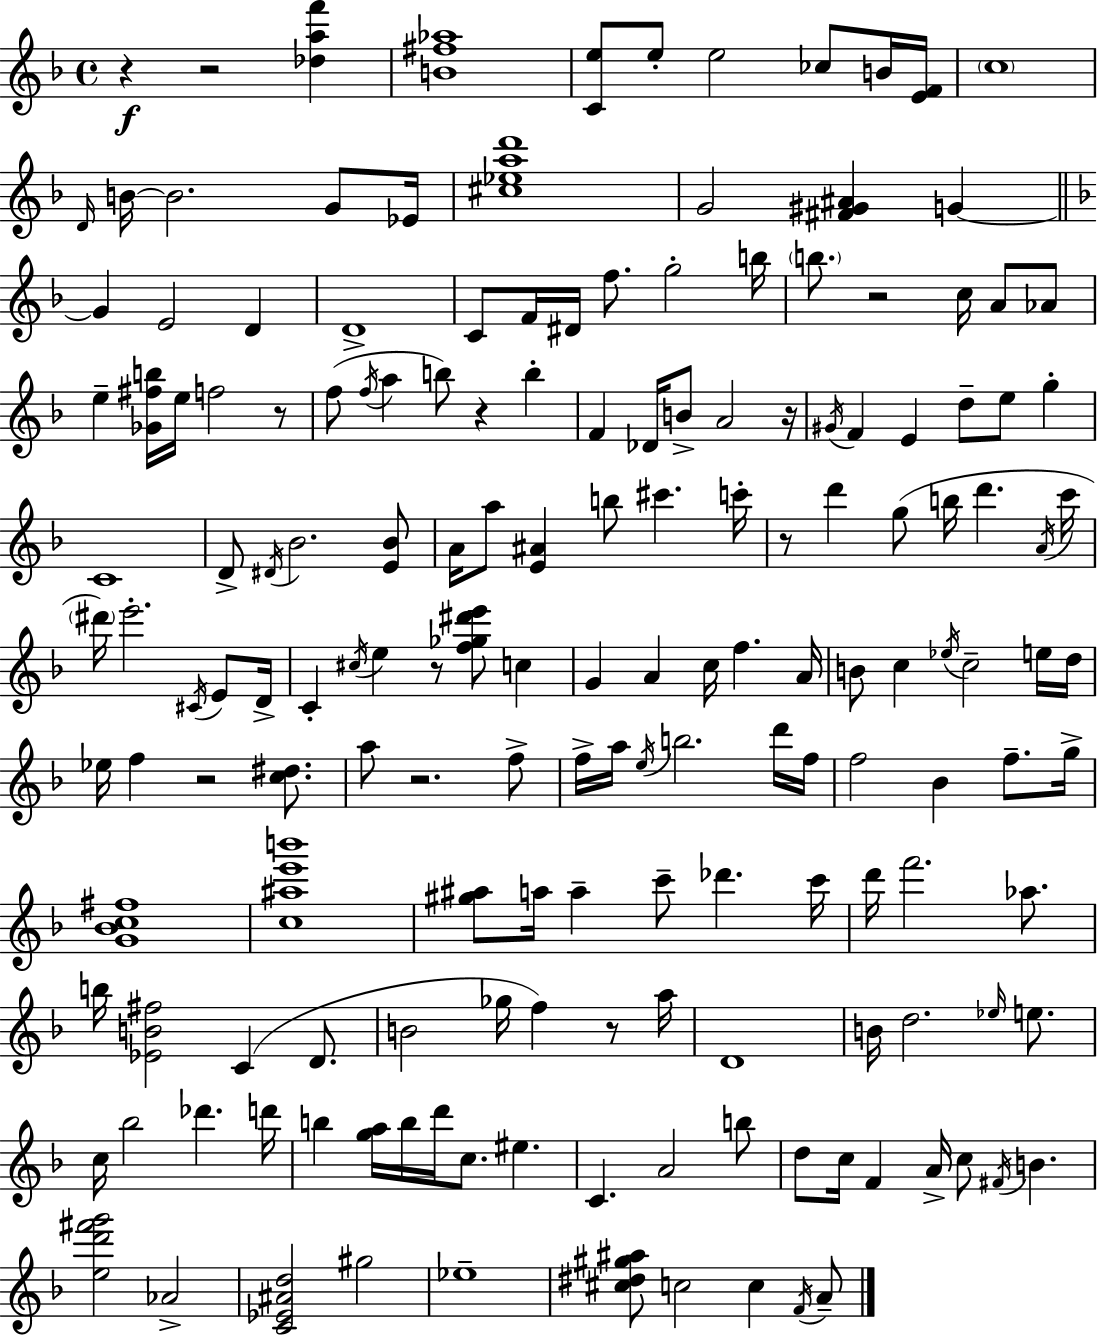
R/q R/h [Db5,A5,F6]/q [B4,F#5,Ab5]/w [C4,E5]/e E5/e E5/h Cb5/e B4/s [E4,F4]/s C5/w {D4/s} B4/s B4/h. G4/e Eb4/s [C#5,Eb5,A5,D6]/w G4/h [F#4,G#4,A#4]/q G4/q G4/q E4/h D4/q D4/w C4/e F4/s D#4/s F5/e. G5/h B5/s B5/e. R/h C5/s A4/e Ab4/e E5/q [Gb4,F#5,B5]/s E5/s F5/h R/e F5/e {F5/s} A5/q B5/e R/q B5/q F4/q Db4/s B4/e A4/h R/s {G#4/s} F4/q E4/q D5/e E5/e G5/q C4/w D4/e {D#4/s} Bb4/h. [E4,Bb4]/e A4/s A5/e [E4,A#4]/q B5/e C#6/q. C6/s R/e D6/q G5/e B5/s D6/q. {A4/s} C6/s D#6/s E6/h. {C#4/s} E4/e D4/s C4/q {C#5/s} E5/q R/e [F5,Gb5,D#6,E6]/e C5/q G4/q A4/q C5/s F5/q. A4/s B4/e C5/q {Eb5/s} C5/h E5/s D5/s Eb5/s F5/q R/h [C5,D#5]/e. A5/e R/h. F5/e F5/s A5/s {E5/s} B5/h. D6/s F5/s F5/h Bb4/q F5/e. G5/s [G4,Bb4,C5,F#5]/w [C5,A#5,E6,B6]/w [G#5,A#5]/e A5/s A5/q C6/e Db6/q. C6/s D6/s F6/h. Ab5/e. B5/s [Eb4,B4,F#5]/h C4/q D4/e. B4/h Gb5/s F5/q R/e A5/s D4/w B4/s D5/h. {Eb5/s} E5/e. C5/s Bb5/h Db6/q. D6/s B5/q [G5,A5]/s B5/s D6/s C5/e. E#5/q. C4/q. A4/h B5/e D5/e C5/s F4/q A4/s C5/e {F#4/s} B4/q. [E5,D6,F#6,G6]/h Ab4/h [C4,Eb4,A#4,D5]/h G#5/h Eb5/w [C#5,D#5,G#5,A#5]/e C5/h C5/q {F4/s} A4/e